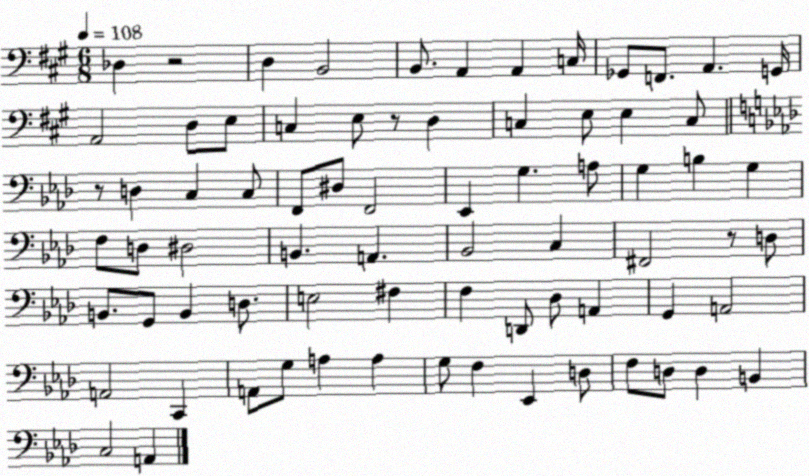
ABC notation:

X:1
T:
M:6/8
L:1/8
Q:1/4=108
K:A clef=bass
_D,2 z4 | D,2 B,,4 | B,,3/2 A,,2 A,,2 =C,/2 | _G,, =F,,3/2 A,,3 =G,,/2 |
A,,4 D, E, | =C,2 E, z D,2 | =C,2 E, E,2 =C, ||
K:Fm clef=bass
z =D,2 C,2 C, | F,, ^D, F,,4 | E,,2 G,3 =A, | G,2 =B,2 G,2 |
F, =D, ^D,4 | =B,,3 =A,,3 | B,,4 C,2 | ^F,,4 z =D, |
=B,,3/2 G,, =B,,2 =D,3/2 | =E,4 ^F,2 | F,2 =D,, _D, =A,,2 | G,,2 =A,,4 |
=A,,4 C,,2 | =A,, G, =A,2 =A,2 | G, F,2 E,,2 =D, | F, =D, =D,2 =B,,2 |
C,4 =A,,2 |]